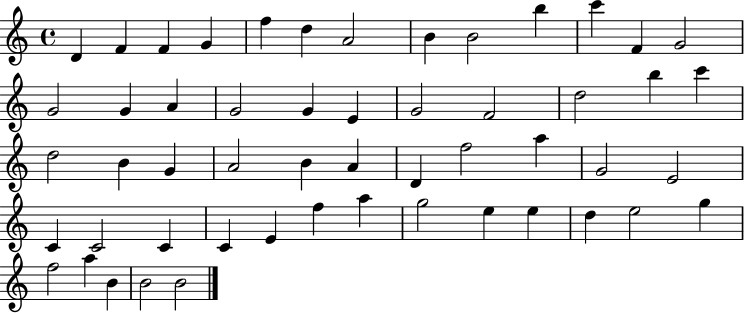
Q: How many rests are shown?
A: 0